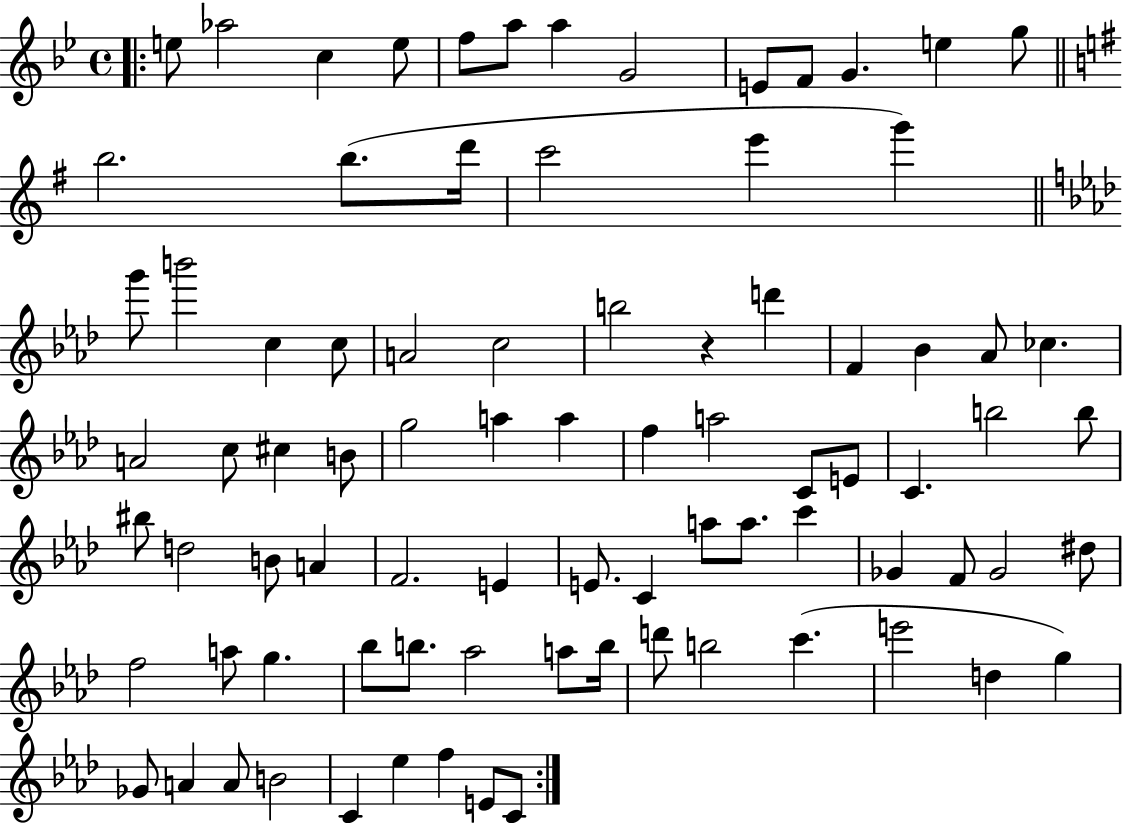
E5/e Ab5/h C5/q E5/e F5/e A5/e A5/q G4/h E4/e F4/e G4/q. E5/q G5/e B5/h. B5/e. D6/s C6/h E6/q G6/q G6/e B6/h C5/q C5/e A4/h C5/h B5/h R/q D6/q F4/q Bb4/q Ab4/e Cb5/q. A4/h C5/e C#5/q B4/e G5/h A5/q A5/q F5/q A5/h C4/e E4/e C4/q. B5/h B5/e B#5/e D5/h B4/e A4/q F4/h. E4/q E4/e. C4/q A5/e A5/e. C6/q Gb4/q F4/e Gb4/h D#5/e F5/h A5/e G5/q. Bb5/e B5/e. Ab5/h A5/e B5/s D6/e B5/h C6/q. E6/h D5/q G5/q Gb4/e A4/q A4/e B4/h C4/q Eb5/q F5/q E4/e C4/e